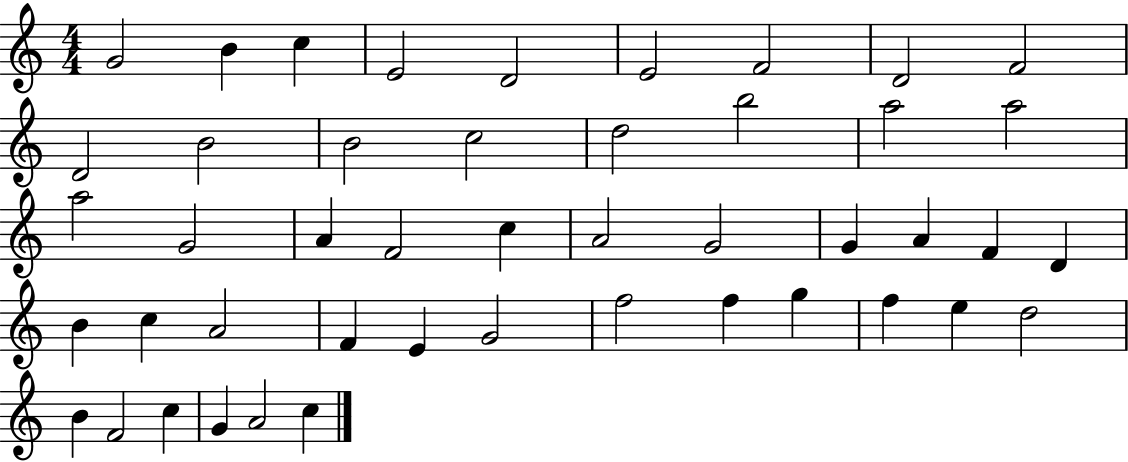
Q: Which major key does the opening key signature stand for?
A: C major